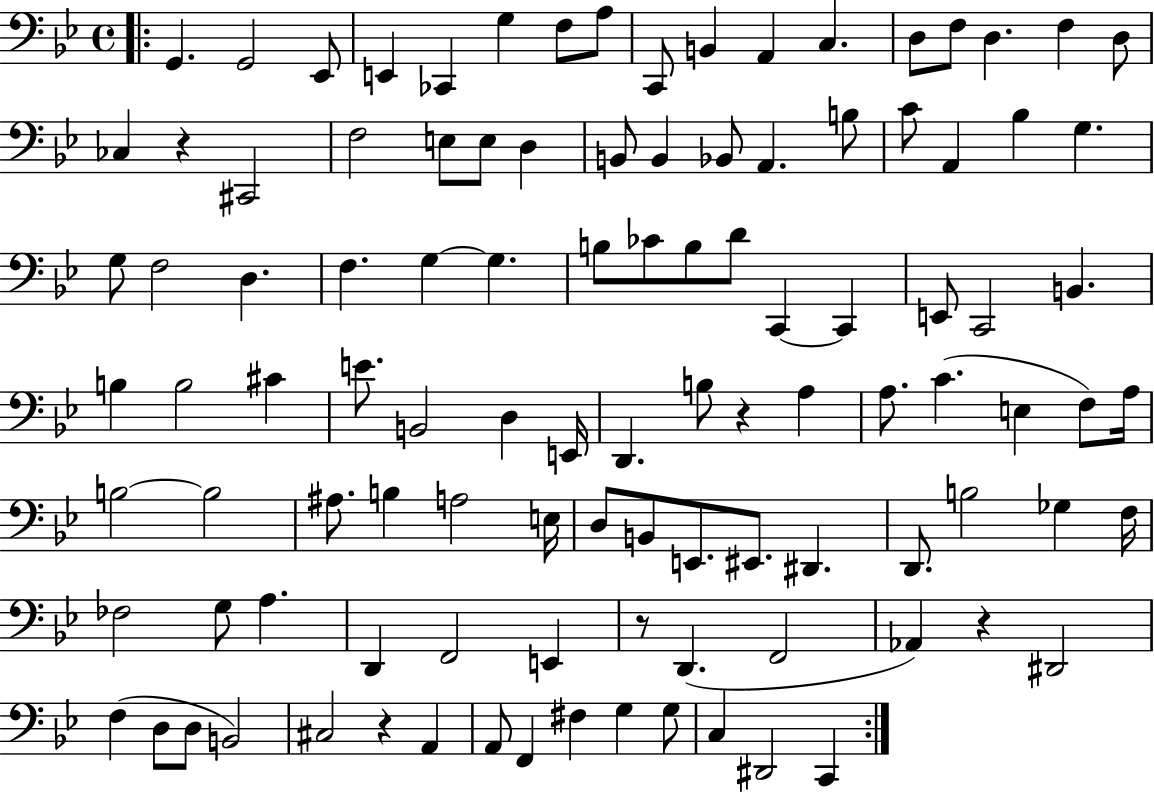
X:1
T:
M:C
L:1/8
K:Bb clef=bass
|: G,,3 G,,4 E,, | =E,,2 _C,,2 G,2 F, A, | C,, =B,,2 A,,2 C,3 | D, F, D,3 F,2 D, |
_C,2 z2 ^C,,4 | F,4 =E, =E, D,2 | =B,, =B,,2 _B,, A,,3 =B, | C A,,2 B,2 G,3 |
G, F,4 D,3 | F,3 G,2- G,3 | =B, _C =B, D =C,,2- =C,,2 | =E,, C,,4 =B,,3 |
=B,2 =B,4 ^C2 | =E3/2 =B,,4 D,2 =E,,/2 | D,,3 =B, z2 A,2 | A,3/2 (C3 =E,2 F,) A,/2 |
=B,4- =B,4 | ^A,3/2 =B,2 =A,4 =E,/2 | D, =B,, =E,,3/2 ^E,,3/2 ^D,,3 | D,,3/2 =B,4 _G,2 F,/2 |
_F,4 G, A,3 | D,,2 F,,4 =E,,2 | z (D,,3 F,,4 | _A,,2) z2 ^D,,4 |
(F,2 D, D, =B,,4) | ^C,4 z2 A,,2 | A,, F,,2 ^F,2 G,2 G, | C,2 ^D,,4 C,,2 :|